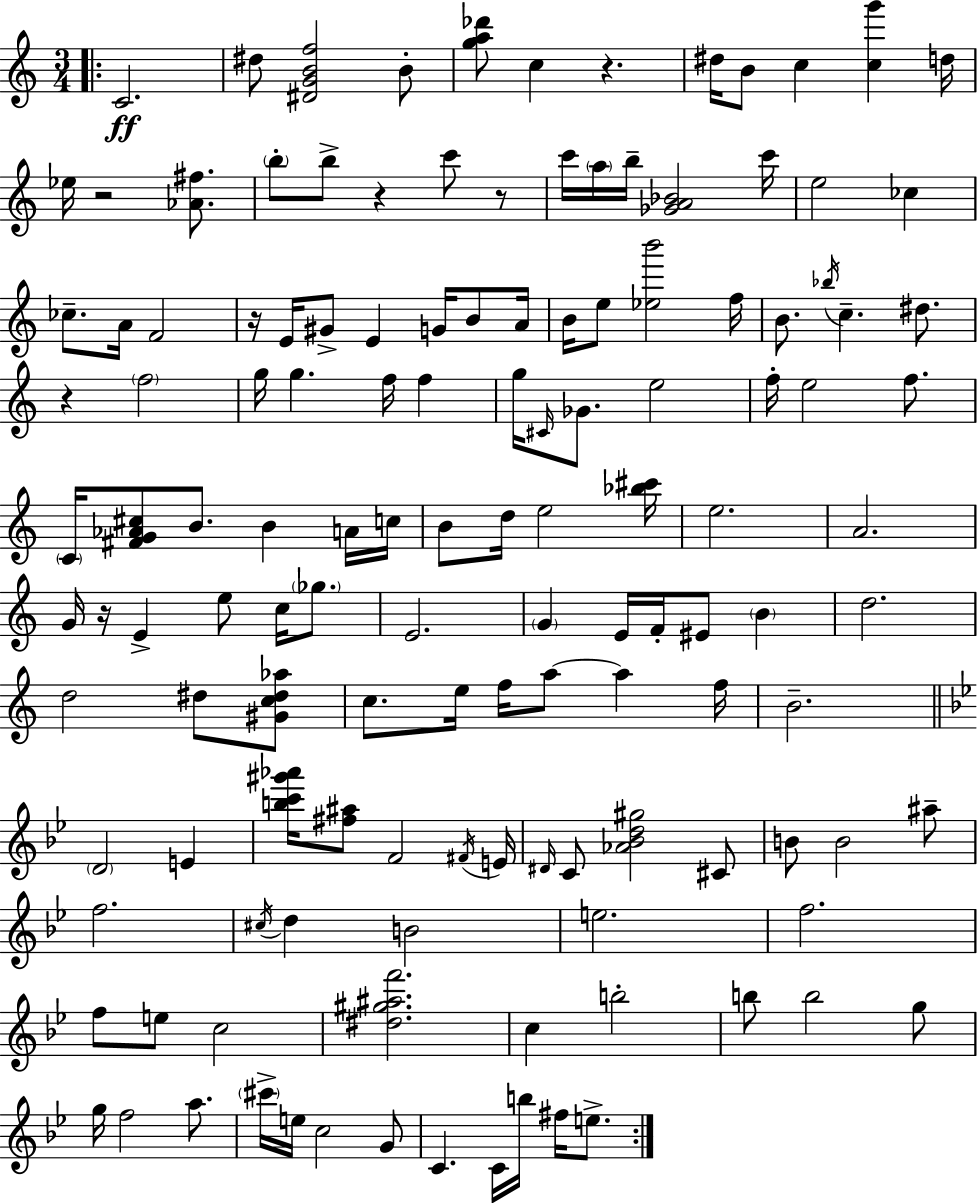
C4/h. D#5/e [D#4,G4,B4,F5]/h B4/e [G5,A5,Db6]/e C5/q R/q. D#5/s B4/e C5/q [C5,G6]/q D5/s Eb5/s R/h [Ab4,F#5]/e. B5/e B5/e R/q C6/e R/e C6/s A5/s B5/s [Gb4,A4,Bb4]/h C6/s E5/h Cb5/q Cb5/e. A4/s F4/h R/s E4/s G#4/e E4/q G4/s B4/e A4/s B4/s E5/e [Eb5,B6]/h F5/s B4/e. {Bb5/s} C5/q. D#5/e. R/q F5/h G5/s G5/q. F5/s F5/q G5/s {C#4/s} Gb4/e. E5/h F5/s E5/h F5/e. C4/s [F#4,G4,Ab4,C#5]/e B4/e. B4/q A4/s C5/s B4/e D5/s E5/h [Bb5,C#6]/s E5/h. A4/h. G4/s R/s E4/q E5/e C5/s Gb5/e. E4/h. G4/q E4/s F4/s E#4/e B4/q D5/h. D5/h D#5/e [G#4,C5,D#5,Ab5]/e C5/e. E5/s F5/s A5/e A5/q F5/s B4/h. D4/h E4/q [B5,C6,G#6,Ab6]/s [F#5,A#5]/e F4/h {F#4/s} E4/s {D#4/s} C4/e [Ab4,Bb4,D5,G#5]/h C#4/e B4/e B4/h A#5/e F5/h. {C#5/s} D5/q B4/h E5/h. F5/h. F5/e E5/e C5/h [D#5,G#5,A#5,F6]/h. C5/q B5/h B5/e B5/h G5/e G5/s F5/h A5/e. C#6/s E5/s C5/h G4/e C4/q. C4/s B5/s F#5/s E5/e.